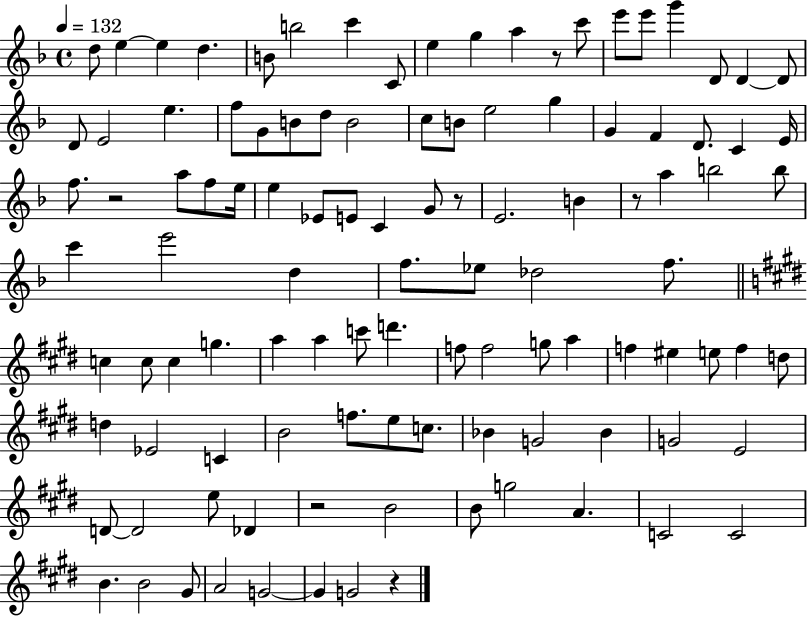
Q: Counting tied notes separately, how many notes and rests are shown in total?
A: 108